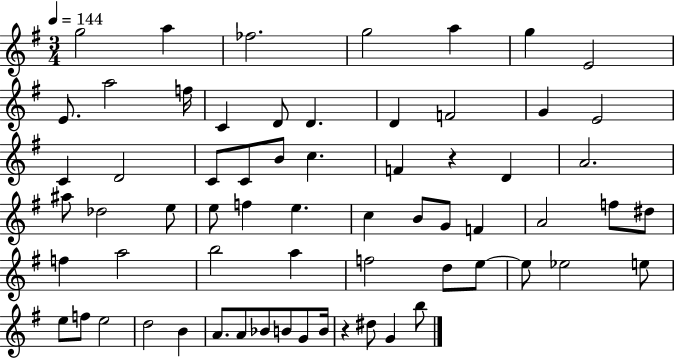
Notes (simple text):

G5/h A5/q Fb5/h. G5/h A5/q G5/q E4/h E4/e. A5/h F5/s C4/q D4/e D4/q. D4/q F4/h G4/q E4/h C4/q D4/h C4/e C4/e B4/e C5/q. F4/q R/q D4/q A4/h. A#5/e Db5/h E5/e E5/e F5/q E5/q. C5/q B4/e G4/e F4/q A4/h F5/e D#5/e F5/q A5/h B5/h A5/q F5/h D5/e E5/e E5/e Eb5/h E5/e E5/e F5/e E5/h D5/h B4/q A4/e. A4/e Bb4/e B4/e G4/e B4/s R/q D#5/e G4/q B5/e